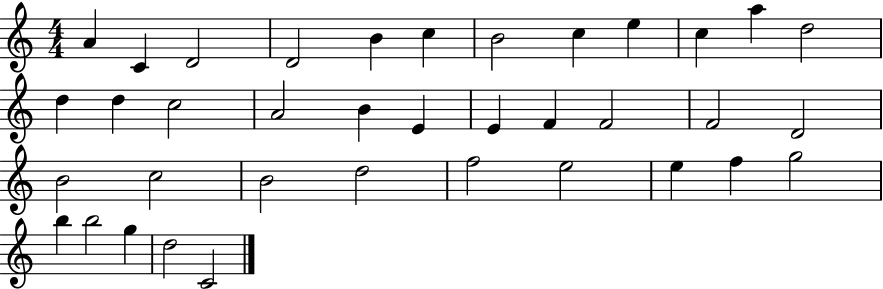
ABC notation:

X:1
T:
M:4/4
L:1/8
K:C
A2 C2 D4 | D4 B2 c2 | B4 c2 e2 | c2 a2 d4 |
d2 d2 c4 | A4 B2 E2 | E2 F2 F4 | F4 D4 |
B4 c4 | B4 d4 | f4 e4 | e2 f2 g4 |
b2 b4 g2 | d4 C4 |]